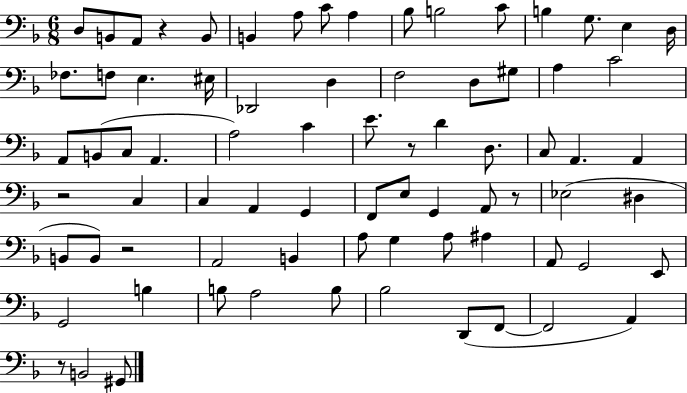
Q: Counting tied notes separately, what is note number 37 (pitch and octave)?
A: A2